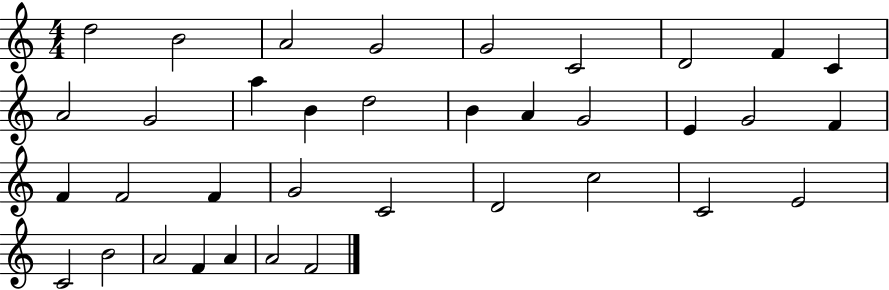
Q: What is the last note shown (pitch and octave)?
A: F4